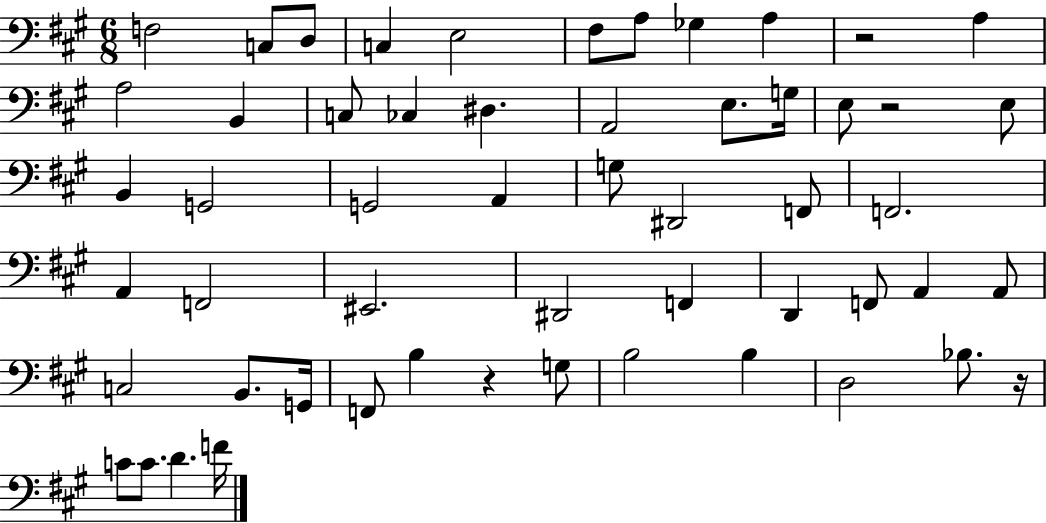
F3/h C3/e D3/e C3/q E3/h F#3/e A3/e Gb3/q A3/q R/h A3/q A3/h B2/q C3/e Cb3/q D#3/q. A2/h E3/e. G3/s E3/e R/h E3/e B2/q G2/h G2/h A2/q G3/e D#2/h F2/e F2/h. A2/q F2/h E#2/h. D#2/h F2/q D2/q F2/e A2/q A2/e C3/h B2/e. G2/s F2/e B3/q R/q G3/e B3/h B3/q D3/h Bb3/e. R/s C4/e C4/e. D4/q. F4/s